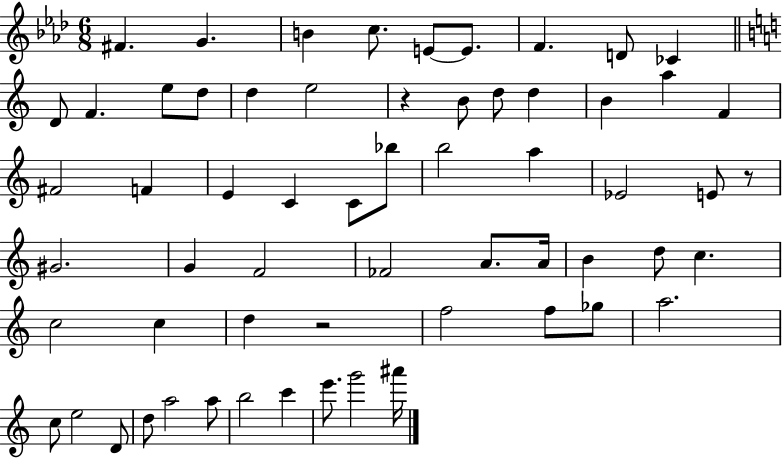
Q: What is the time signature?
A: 6/8